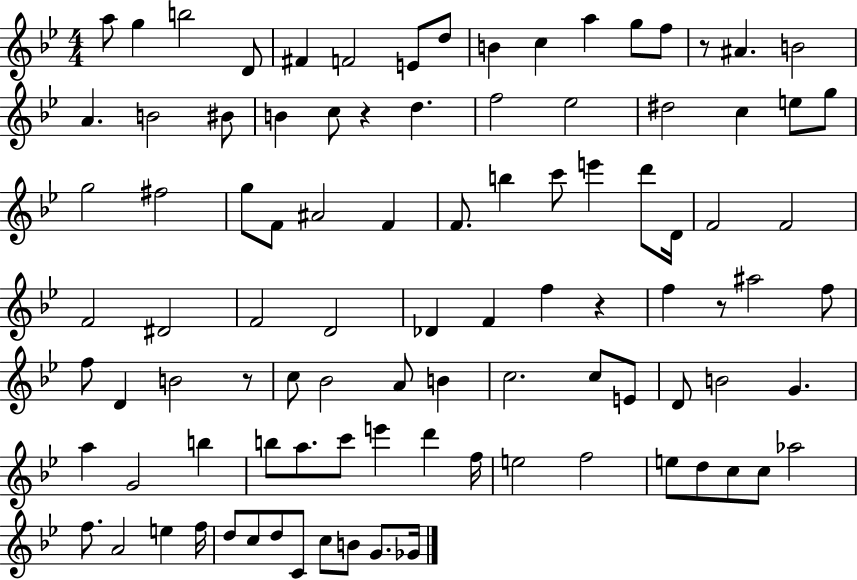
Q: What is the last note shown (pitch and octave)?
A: Gb4